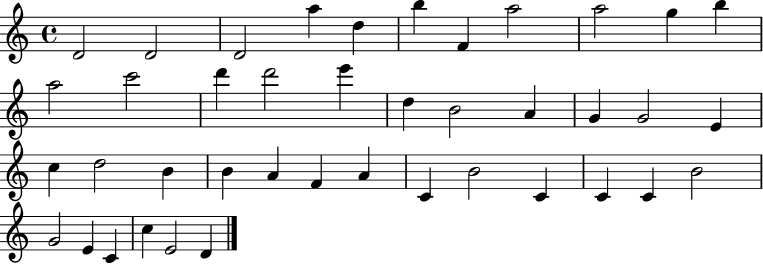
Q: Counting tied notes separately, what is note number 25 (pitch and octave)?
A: B4